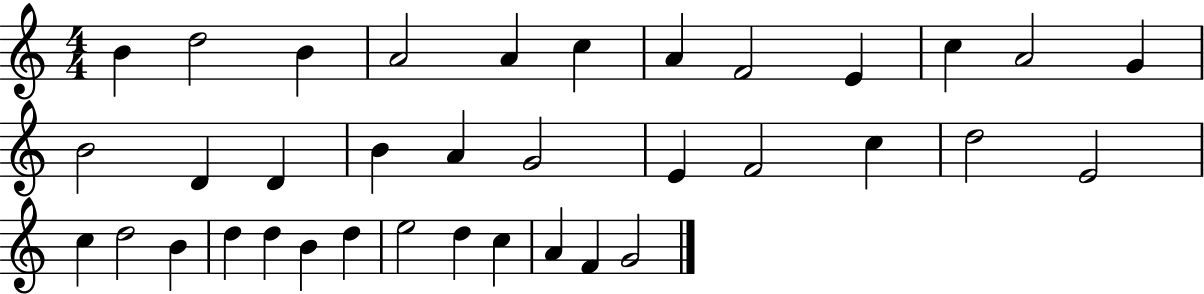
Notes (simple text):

B4/q D5/h B4/q A4/h A4/q C5/q A4/q F4/h E4/q C5/q A4/h G4/q B4/h D4/q D4/q B4/q A4/q G4/h E4/q F4/h C5/q D5/h E4/h C5/q D5/h B4/q D5/q D5/q B4/q D5/q E5/h D5/q C5/q A4/q F4/q G4/h